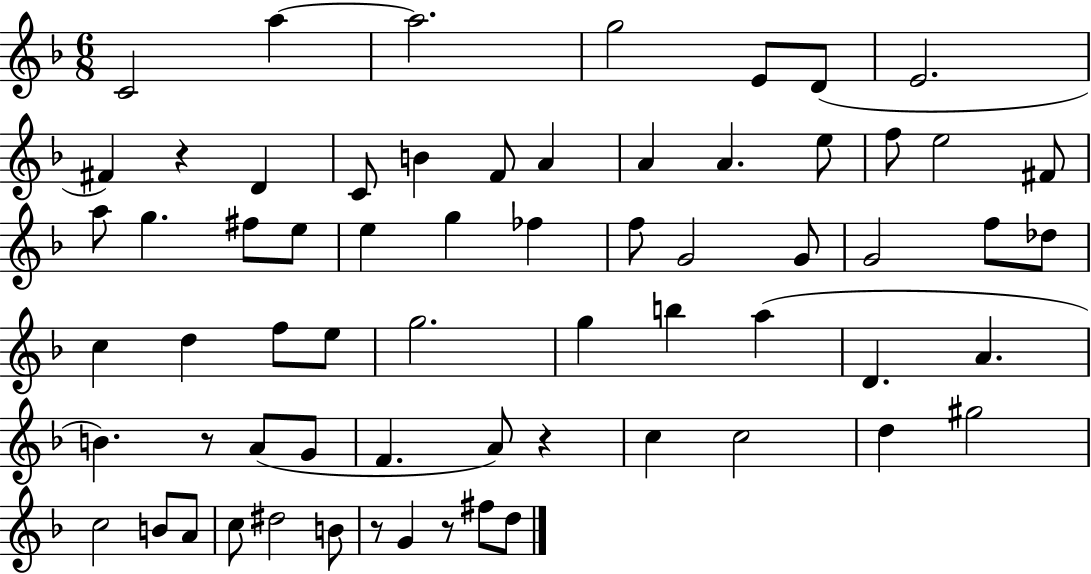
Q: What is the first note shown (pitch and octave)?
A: C4